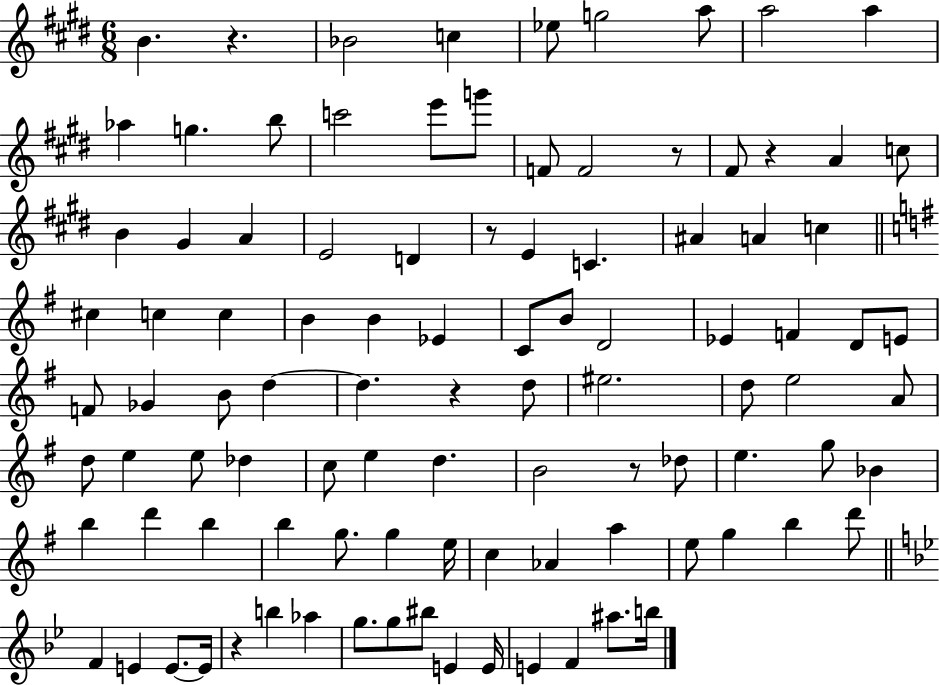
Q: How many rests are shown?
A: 7